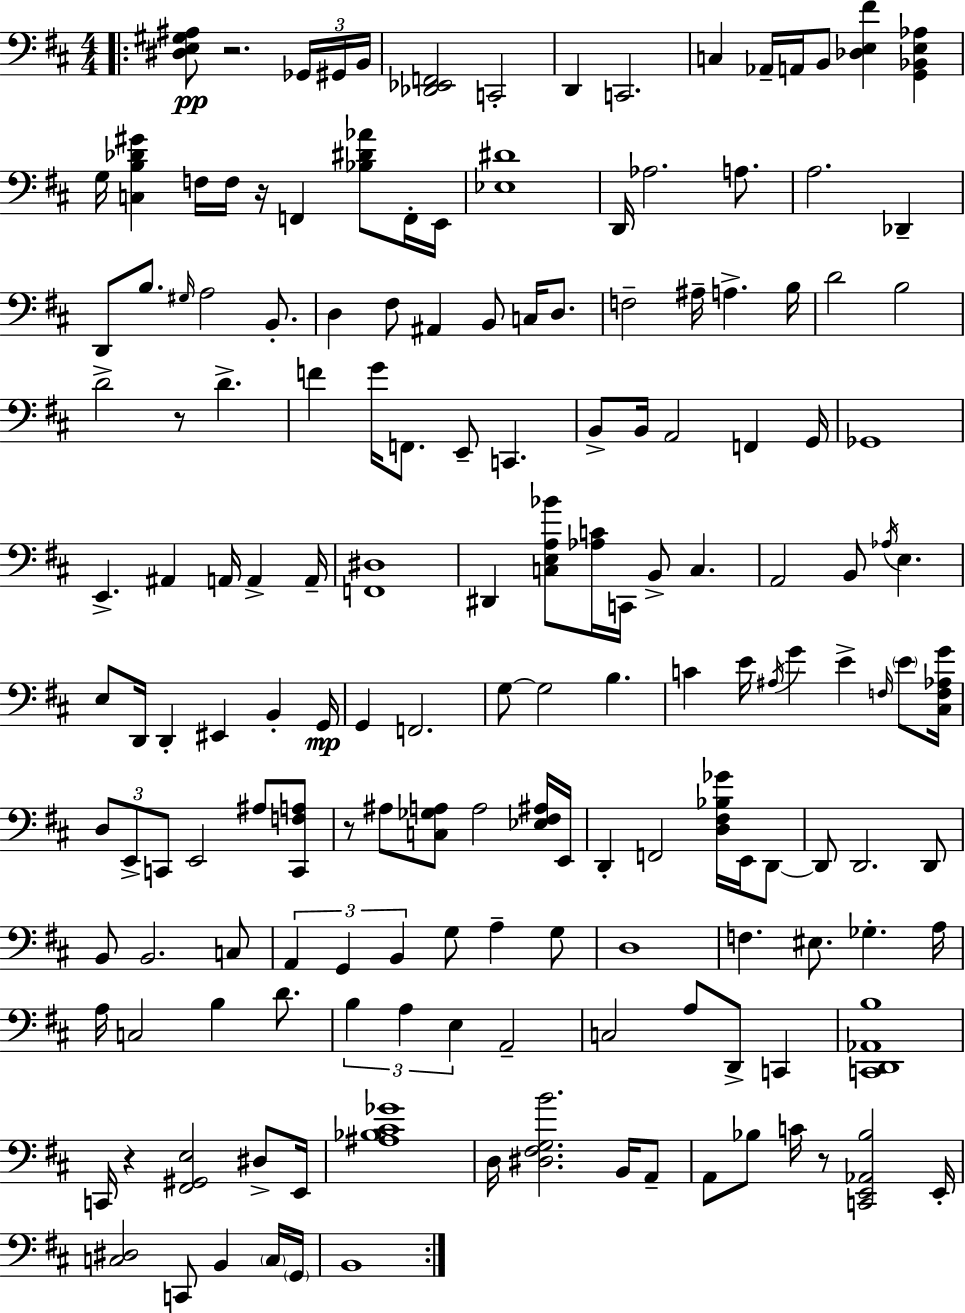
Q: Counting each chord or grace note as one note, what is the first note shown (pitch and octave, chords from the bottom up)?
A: [D#3,E3,G#3,A#3]